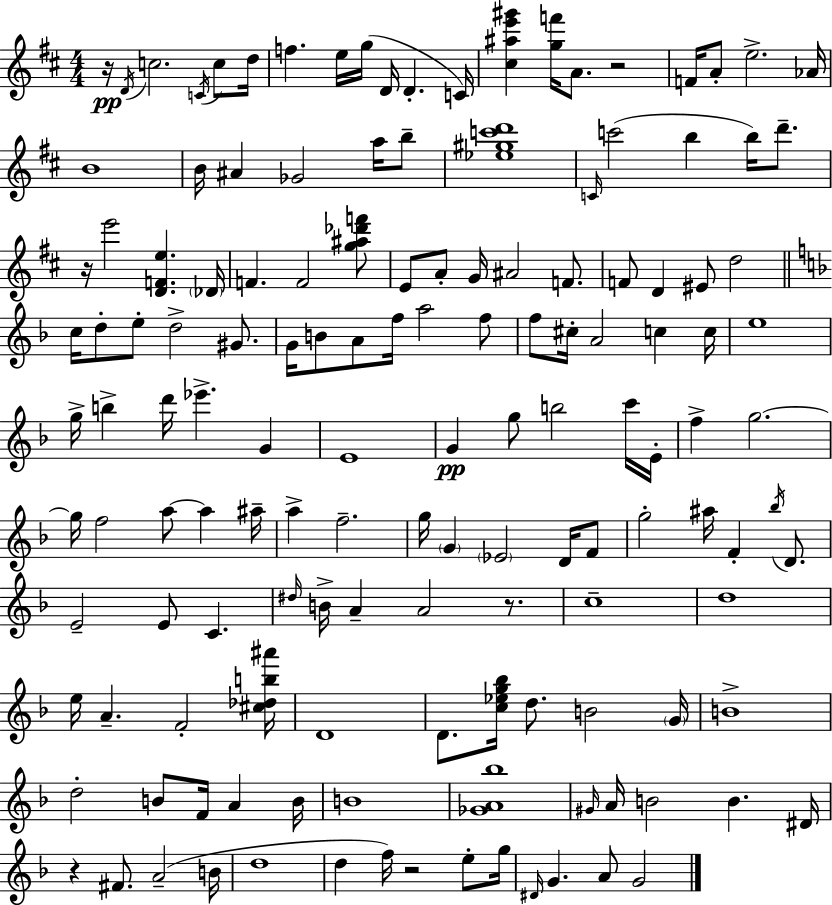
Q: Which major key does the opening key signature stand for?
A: D major